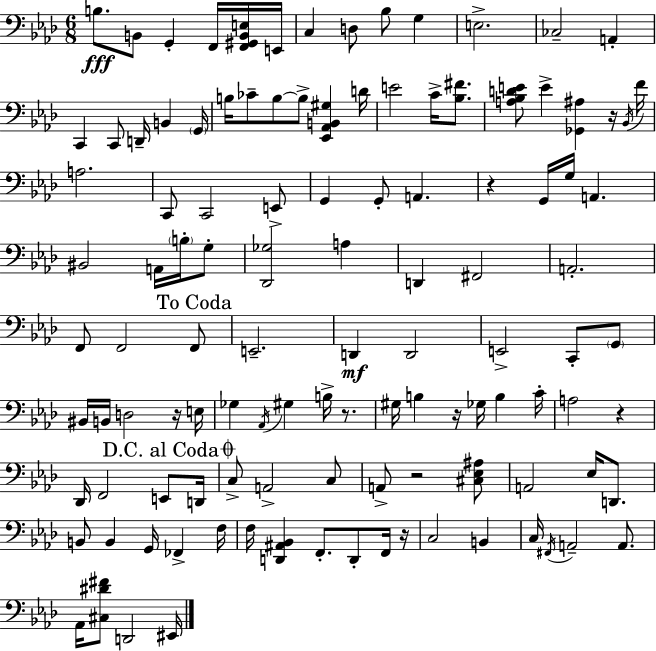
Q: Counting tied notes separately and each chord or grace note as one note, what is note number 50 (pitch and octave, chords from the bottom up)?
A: F#2